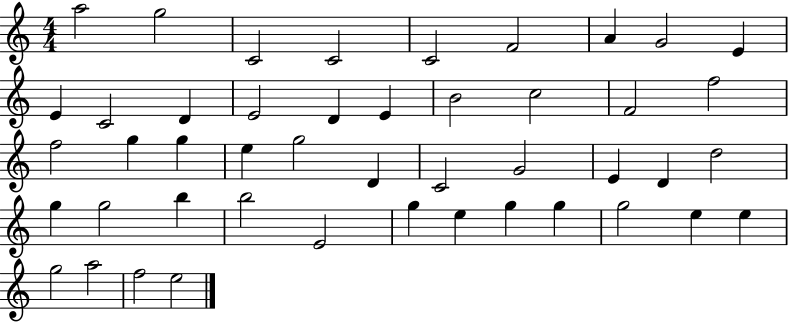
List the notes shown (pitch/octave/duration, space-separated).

A5/h G5/h C4/h C4/h C4/h F4/h A4/q G4/h E4/q E4/q C4/h D4/q E4/h D4/q E4/q B4/h C5/h F4/h F5/h F5/h G5/q G5/q E5/q G5/h D4/q C4/h G4/h E4/q D4/q D5/h G5/q G5/h B5/q B5/h E4/h G5/q E5/q G5/q G5/q G5/h E5/q E5/q G5/h A5/h F5/h E5/h